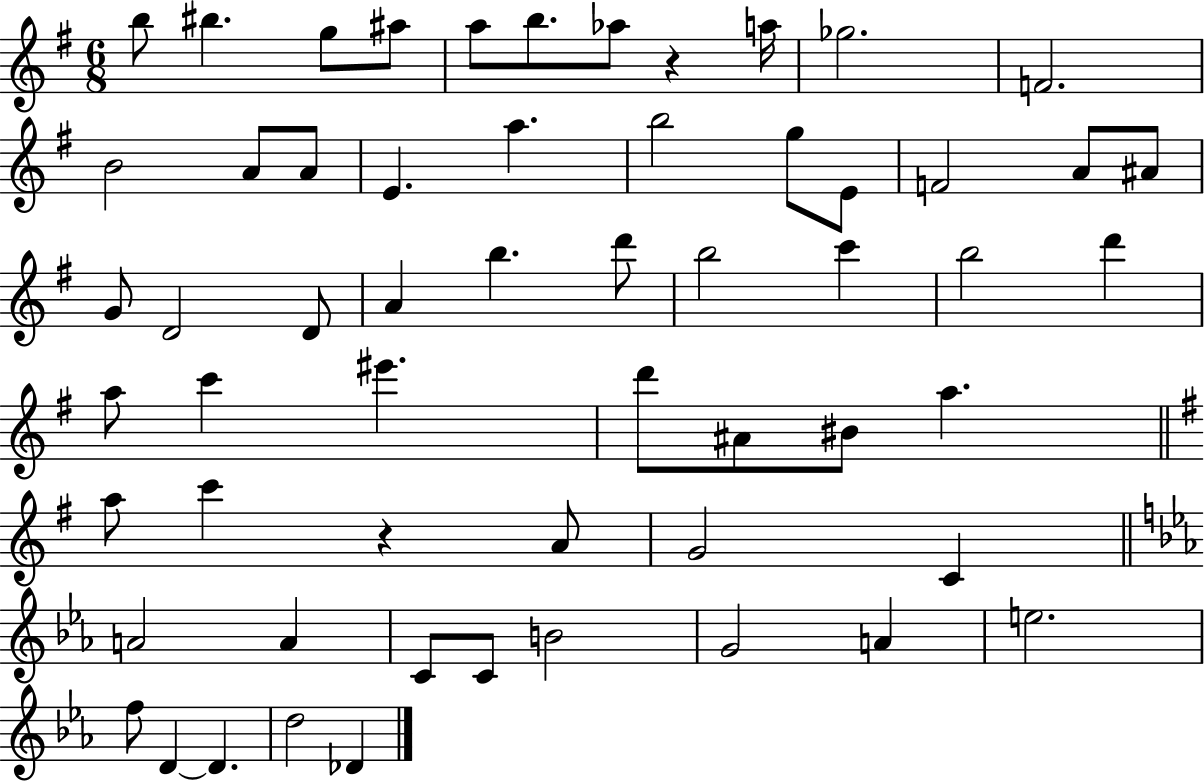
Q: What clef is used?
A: treble